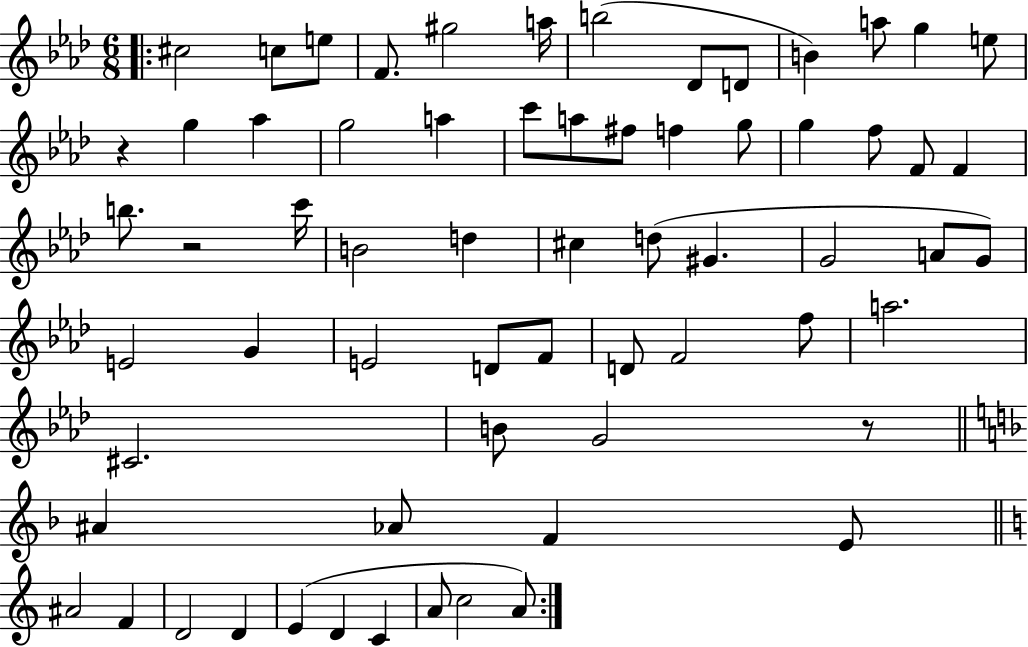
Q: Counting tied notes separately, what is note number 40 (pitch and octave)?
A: D4